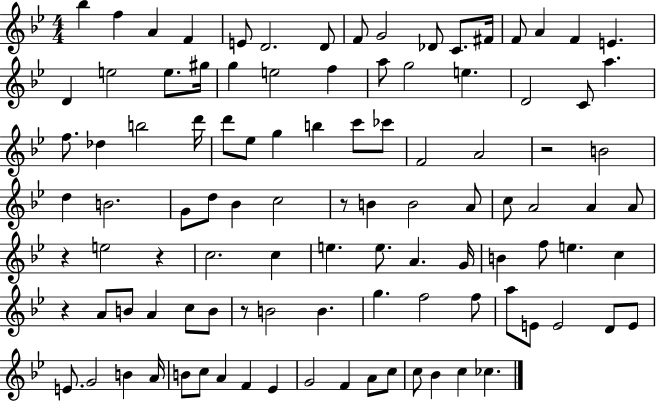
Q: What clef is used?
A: treble